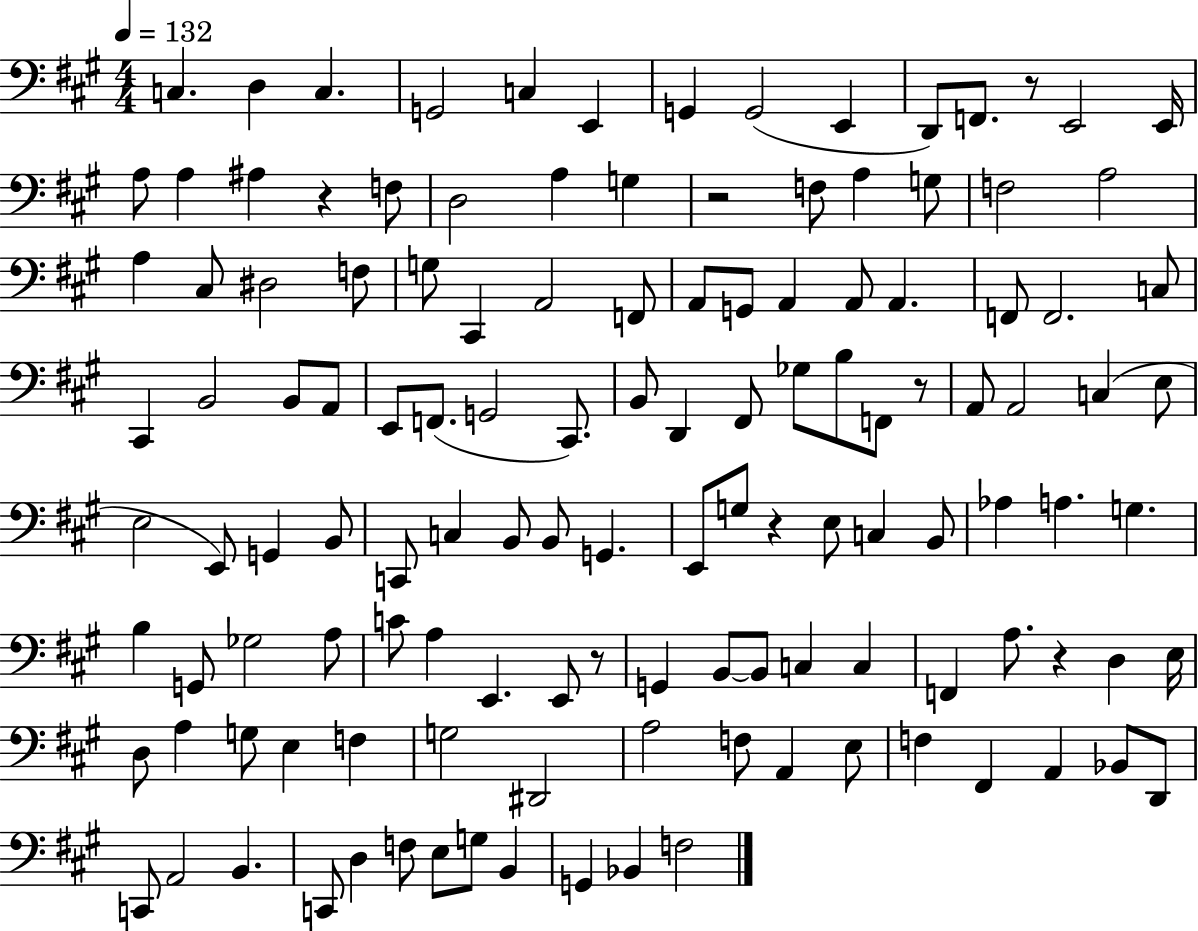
C3/q. D3/q C3/q. G2/h C3/q E2/q G2/q G2/h E2/q D2/e F2/e. R/e E2/h E2/s A3/e A3/q A#3/q R/q F3/e D3/h A3/q G3/q R/h F3/e A3/q G3/e F3/h A3/h A3/q C#3/e D#3/h F3/e G3/e C#2/q A2/h F2/e A2/e G2/e A2/q A2/e A2/q. F2/e F2/h. C3/e C#2/q B2/h B2/e A2/e E2/e F2/e. G2/h C#2/e. B2/e D2/q F#2/e Gb3/e B3/e F2/e R/e A2/e A2/h C3/q E3/e E3/h E2/e G2/q B2/e C2/e C3/q B2/e B2/e G2/q. E2/e G3/e R/q E3/e C3/q B2/e Ab3/q A3/q. G3/q. B3/q G2/e Gb3/h A3/e C4/e A3/q E2/q. E2/e R/e G2/q B2/e B2/e C3/q C3/q F2/q A3/e. R/q D3/q E3/s D3/e A3/q G3/e E3/q F3/q G3/h D#2/h A3/h F3/e A2/q E3/e F3/q F#2/q A2/q Bb2/e D2/e C2/e A2/h B2/q. C2/e D3/q F3/e E3/e G3/e B2/q G2/q Bb2/q F3/h